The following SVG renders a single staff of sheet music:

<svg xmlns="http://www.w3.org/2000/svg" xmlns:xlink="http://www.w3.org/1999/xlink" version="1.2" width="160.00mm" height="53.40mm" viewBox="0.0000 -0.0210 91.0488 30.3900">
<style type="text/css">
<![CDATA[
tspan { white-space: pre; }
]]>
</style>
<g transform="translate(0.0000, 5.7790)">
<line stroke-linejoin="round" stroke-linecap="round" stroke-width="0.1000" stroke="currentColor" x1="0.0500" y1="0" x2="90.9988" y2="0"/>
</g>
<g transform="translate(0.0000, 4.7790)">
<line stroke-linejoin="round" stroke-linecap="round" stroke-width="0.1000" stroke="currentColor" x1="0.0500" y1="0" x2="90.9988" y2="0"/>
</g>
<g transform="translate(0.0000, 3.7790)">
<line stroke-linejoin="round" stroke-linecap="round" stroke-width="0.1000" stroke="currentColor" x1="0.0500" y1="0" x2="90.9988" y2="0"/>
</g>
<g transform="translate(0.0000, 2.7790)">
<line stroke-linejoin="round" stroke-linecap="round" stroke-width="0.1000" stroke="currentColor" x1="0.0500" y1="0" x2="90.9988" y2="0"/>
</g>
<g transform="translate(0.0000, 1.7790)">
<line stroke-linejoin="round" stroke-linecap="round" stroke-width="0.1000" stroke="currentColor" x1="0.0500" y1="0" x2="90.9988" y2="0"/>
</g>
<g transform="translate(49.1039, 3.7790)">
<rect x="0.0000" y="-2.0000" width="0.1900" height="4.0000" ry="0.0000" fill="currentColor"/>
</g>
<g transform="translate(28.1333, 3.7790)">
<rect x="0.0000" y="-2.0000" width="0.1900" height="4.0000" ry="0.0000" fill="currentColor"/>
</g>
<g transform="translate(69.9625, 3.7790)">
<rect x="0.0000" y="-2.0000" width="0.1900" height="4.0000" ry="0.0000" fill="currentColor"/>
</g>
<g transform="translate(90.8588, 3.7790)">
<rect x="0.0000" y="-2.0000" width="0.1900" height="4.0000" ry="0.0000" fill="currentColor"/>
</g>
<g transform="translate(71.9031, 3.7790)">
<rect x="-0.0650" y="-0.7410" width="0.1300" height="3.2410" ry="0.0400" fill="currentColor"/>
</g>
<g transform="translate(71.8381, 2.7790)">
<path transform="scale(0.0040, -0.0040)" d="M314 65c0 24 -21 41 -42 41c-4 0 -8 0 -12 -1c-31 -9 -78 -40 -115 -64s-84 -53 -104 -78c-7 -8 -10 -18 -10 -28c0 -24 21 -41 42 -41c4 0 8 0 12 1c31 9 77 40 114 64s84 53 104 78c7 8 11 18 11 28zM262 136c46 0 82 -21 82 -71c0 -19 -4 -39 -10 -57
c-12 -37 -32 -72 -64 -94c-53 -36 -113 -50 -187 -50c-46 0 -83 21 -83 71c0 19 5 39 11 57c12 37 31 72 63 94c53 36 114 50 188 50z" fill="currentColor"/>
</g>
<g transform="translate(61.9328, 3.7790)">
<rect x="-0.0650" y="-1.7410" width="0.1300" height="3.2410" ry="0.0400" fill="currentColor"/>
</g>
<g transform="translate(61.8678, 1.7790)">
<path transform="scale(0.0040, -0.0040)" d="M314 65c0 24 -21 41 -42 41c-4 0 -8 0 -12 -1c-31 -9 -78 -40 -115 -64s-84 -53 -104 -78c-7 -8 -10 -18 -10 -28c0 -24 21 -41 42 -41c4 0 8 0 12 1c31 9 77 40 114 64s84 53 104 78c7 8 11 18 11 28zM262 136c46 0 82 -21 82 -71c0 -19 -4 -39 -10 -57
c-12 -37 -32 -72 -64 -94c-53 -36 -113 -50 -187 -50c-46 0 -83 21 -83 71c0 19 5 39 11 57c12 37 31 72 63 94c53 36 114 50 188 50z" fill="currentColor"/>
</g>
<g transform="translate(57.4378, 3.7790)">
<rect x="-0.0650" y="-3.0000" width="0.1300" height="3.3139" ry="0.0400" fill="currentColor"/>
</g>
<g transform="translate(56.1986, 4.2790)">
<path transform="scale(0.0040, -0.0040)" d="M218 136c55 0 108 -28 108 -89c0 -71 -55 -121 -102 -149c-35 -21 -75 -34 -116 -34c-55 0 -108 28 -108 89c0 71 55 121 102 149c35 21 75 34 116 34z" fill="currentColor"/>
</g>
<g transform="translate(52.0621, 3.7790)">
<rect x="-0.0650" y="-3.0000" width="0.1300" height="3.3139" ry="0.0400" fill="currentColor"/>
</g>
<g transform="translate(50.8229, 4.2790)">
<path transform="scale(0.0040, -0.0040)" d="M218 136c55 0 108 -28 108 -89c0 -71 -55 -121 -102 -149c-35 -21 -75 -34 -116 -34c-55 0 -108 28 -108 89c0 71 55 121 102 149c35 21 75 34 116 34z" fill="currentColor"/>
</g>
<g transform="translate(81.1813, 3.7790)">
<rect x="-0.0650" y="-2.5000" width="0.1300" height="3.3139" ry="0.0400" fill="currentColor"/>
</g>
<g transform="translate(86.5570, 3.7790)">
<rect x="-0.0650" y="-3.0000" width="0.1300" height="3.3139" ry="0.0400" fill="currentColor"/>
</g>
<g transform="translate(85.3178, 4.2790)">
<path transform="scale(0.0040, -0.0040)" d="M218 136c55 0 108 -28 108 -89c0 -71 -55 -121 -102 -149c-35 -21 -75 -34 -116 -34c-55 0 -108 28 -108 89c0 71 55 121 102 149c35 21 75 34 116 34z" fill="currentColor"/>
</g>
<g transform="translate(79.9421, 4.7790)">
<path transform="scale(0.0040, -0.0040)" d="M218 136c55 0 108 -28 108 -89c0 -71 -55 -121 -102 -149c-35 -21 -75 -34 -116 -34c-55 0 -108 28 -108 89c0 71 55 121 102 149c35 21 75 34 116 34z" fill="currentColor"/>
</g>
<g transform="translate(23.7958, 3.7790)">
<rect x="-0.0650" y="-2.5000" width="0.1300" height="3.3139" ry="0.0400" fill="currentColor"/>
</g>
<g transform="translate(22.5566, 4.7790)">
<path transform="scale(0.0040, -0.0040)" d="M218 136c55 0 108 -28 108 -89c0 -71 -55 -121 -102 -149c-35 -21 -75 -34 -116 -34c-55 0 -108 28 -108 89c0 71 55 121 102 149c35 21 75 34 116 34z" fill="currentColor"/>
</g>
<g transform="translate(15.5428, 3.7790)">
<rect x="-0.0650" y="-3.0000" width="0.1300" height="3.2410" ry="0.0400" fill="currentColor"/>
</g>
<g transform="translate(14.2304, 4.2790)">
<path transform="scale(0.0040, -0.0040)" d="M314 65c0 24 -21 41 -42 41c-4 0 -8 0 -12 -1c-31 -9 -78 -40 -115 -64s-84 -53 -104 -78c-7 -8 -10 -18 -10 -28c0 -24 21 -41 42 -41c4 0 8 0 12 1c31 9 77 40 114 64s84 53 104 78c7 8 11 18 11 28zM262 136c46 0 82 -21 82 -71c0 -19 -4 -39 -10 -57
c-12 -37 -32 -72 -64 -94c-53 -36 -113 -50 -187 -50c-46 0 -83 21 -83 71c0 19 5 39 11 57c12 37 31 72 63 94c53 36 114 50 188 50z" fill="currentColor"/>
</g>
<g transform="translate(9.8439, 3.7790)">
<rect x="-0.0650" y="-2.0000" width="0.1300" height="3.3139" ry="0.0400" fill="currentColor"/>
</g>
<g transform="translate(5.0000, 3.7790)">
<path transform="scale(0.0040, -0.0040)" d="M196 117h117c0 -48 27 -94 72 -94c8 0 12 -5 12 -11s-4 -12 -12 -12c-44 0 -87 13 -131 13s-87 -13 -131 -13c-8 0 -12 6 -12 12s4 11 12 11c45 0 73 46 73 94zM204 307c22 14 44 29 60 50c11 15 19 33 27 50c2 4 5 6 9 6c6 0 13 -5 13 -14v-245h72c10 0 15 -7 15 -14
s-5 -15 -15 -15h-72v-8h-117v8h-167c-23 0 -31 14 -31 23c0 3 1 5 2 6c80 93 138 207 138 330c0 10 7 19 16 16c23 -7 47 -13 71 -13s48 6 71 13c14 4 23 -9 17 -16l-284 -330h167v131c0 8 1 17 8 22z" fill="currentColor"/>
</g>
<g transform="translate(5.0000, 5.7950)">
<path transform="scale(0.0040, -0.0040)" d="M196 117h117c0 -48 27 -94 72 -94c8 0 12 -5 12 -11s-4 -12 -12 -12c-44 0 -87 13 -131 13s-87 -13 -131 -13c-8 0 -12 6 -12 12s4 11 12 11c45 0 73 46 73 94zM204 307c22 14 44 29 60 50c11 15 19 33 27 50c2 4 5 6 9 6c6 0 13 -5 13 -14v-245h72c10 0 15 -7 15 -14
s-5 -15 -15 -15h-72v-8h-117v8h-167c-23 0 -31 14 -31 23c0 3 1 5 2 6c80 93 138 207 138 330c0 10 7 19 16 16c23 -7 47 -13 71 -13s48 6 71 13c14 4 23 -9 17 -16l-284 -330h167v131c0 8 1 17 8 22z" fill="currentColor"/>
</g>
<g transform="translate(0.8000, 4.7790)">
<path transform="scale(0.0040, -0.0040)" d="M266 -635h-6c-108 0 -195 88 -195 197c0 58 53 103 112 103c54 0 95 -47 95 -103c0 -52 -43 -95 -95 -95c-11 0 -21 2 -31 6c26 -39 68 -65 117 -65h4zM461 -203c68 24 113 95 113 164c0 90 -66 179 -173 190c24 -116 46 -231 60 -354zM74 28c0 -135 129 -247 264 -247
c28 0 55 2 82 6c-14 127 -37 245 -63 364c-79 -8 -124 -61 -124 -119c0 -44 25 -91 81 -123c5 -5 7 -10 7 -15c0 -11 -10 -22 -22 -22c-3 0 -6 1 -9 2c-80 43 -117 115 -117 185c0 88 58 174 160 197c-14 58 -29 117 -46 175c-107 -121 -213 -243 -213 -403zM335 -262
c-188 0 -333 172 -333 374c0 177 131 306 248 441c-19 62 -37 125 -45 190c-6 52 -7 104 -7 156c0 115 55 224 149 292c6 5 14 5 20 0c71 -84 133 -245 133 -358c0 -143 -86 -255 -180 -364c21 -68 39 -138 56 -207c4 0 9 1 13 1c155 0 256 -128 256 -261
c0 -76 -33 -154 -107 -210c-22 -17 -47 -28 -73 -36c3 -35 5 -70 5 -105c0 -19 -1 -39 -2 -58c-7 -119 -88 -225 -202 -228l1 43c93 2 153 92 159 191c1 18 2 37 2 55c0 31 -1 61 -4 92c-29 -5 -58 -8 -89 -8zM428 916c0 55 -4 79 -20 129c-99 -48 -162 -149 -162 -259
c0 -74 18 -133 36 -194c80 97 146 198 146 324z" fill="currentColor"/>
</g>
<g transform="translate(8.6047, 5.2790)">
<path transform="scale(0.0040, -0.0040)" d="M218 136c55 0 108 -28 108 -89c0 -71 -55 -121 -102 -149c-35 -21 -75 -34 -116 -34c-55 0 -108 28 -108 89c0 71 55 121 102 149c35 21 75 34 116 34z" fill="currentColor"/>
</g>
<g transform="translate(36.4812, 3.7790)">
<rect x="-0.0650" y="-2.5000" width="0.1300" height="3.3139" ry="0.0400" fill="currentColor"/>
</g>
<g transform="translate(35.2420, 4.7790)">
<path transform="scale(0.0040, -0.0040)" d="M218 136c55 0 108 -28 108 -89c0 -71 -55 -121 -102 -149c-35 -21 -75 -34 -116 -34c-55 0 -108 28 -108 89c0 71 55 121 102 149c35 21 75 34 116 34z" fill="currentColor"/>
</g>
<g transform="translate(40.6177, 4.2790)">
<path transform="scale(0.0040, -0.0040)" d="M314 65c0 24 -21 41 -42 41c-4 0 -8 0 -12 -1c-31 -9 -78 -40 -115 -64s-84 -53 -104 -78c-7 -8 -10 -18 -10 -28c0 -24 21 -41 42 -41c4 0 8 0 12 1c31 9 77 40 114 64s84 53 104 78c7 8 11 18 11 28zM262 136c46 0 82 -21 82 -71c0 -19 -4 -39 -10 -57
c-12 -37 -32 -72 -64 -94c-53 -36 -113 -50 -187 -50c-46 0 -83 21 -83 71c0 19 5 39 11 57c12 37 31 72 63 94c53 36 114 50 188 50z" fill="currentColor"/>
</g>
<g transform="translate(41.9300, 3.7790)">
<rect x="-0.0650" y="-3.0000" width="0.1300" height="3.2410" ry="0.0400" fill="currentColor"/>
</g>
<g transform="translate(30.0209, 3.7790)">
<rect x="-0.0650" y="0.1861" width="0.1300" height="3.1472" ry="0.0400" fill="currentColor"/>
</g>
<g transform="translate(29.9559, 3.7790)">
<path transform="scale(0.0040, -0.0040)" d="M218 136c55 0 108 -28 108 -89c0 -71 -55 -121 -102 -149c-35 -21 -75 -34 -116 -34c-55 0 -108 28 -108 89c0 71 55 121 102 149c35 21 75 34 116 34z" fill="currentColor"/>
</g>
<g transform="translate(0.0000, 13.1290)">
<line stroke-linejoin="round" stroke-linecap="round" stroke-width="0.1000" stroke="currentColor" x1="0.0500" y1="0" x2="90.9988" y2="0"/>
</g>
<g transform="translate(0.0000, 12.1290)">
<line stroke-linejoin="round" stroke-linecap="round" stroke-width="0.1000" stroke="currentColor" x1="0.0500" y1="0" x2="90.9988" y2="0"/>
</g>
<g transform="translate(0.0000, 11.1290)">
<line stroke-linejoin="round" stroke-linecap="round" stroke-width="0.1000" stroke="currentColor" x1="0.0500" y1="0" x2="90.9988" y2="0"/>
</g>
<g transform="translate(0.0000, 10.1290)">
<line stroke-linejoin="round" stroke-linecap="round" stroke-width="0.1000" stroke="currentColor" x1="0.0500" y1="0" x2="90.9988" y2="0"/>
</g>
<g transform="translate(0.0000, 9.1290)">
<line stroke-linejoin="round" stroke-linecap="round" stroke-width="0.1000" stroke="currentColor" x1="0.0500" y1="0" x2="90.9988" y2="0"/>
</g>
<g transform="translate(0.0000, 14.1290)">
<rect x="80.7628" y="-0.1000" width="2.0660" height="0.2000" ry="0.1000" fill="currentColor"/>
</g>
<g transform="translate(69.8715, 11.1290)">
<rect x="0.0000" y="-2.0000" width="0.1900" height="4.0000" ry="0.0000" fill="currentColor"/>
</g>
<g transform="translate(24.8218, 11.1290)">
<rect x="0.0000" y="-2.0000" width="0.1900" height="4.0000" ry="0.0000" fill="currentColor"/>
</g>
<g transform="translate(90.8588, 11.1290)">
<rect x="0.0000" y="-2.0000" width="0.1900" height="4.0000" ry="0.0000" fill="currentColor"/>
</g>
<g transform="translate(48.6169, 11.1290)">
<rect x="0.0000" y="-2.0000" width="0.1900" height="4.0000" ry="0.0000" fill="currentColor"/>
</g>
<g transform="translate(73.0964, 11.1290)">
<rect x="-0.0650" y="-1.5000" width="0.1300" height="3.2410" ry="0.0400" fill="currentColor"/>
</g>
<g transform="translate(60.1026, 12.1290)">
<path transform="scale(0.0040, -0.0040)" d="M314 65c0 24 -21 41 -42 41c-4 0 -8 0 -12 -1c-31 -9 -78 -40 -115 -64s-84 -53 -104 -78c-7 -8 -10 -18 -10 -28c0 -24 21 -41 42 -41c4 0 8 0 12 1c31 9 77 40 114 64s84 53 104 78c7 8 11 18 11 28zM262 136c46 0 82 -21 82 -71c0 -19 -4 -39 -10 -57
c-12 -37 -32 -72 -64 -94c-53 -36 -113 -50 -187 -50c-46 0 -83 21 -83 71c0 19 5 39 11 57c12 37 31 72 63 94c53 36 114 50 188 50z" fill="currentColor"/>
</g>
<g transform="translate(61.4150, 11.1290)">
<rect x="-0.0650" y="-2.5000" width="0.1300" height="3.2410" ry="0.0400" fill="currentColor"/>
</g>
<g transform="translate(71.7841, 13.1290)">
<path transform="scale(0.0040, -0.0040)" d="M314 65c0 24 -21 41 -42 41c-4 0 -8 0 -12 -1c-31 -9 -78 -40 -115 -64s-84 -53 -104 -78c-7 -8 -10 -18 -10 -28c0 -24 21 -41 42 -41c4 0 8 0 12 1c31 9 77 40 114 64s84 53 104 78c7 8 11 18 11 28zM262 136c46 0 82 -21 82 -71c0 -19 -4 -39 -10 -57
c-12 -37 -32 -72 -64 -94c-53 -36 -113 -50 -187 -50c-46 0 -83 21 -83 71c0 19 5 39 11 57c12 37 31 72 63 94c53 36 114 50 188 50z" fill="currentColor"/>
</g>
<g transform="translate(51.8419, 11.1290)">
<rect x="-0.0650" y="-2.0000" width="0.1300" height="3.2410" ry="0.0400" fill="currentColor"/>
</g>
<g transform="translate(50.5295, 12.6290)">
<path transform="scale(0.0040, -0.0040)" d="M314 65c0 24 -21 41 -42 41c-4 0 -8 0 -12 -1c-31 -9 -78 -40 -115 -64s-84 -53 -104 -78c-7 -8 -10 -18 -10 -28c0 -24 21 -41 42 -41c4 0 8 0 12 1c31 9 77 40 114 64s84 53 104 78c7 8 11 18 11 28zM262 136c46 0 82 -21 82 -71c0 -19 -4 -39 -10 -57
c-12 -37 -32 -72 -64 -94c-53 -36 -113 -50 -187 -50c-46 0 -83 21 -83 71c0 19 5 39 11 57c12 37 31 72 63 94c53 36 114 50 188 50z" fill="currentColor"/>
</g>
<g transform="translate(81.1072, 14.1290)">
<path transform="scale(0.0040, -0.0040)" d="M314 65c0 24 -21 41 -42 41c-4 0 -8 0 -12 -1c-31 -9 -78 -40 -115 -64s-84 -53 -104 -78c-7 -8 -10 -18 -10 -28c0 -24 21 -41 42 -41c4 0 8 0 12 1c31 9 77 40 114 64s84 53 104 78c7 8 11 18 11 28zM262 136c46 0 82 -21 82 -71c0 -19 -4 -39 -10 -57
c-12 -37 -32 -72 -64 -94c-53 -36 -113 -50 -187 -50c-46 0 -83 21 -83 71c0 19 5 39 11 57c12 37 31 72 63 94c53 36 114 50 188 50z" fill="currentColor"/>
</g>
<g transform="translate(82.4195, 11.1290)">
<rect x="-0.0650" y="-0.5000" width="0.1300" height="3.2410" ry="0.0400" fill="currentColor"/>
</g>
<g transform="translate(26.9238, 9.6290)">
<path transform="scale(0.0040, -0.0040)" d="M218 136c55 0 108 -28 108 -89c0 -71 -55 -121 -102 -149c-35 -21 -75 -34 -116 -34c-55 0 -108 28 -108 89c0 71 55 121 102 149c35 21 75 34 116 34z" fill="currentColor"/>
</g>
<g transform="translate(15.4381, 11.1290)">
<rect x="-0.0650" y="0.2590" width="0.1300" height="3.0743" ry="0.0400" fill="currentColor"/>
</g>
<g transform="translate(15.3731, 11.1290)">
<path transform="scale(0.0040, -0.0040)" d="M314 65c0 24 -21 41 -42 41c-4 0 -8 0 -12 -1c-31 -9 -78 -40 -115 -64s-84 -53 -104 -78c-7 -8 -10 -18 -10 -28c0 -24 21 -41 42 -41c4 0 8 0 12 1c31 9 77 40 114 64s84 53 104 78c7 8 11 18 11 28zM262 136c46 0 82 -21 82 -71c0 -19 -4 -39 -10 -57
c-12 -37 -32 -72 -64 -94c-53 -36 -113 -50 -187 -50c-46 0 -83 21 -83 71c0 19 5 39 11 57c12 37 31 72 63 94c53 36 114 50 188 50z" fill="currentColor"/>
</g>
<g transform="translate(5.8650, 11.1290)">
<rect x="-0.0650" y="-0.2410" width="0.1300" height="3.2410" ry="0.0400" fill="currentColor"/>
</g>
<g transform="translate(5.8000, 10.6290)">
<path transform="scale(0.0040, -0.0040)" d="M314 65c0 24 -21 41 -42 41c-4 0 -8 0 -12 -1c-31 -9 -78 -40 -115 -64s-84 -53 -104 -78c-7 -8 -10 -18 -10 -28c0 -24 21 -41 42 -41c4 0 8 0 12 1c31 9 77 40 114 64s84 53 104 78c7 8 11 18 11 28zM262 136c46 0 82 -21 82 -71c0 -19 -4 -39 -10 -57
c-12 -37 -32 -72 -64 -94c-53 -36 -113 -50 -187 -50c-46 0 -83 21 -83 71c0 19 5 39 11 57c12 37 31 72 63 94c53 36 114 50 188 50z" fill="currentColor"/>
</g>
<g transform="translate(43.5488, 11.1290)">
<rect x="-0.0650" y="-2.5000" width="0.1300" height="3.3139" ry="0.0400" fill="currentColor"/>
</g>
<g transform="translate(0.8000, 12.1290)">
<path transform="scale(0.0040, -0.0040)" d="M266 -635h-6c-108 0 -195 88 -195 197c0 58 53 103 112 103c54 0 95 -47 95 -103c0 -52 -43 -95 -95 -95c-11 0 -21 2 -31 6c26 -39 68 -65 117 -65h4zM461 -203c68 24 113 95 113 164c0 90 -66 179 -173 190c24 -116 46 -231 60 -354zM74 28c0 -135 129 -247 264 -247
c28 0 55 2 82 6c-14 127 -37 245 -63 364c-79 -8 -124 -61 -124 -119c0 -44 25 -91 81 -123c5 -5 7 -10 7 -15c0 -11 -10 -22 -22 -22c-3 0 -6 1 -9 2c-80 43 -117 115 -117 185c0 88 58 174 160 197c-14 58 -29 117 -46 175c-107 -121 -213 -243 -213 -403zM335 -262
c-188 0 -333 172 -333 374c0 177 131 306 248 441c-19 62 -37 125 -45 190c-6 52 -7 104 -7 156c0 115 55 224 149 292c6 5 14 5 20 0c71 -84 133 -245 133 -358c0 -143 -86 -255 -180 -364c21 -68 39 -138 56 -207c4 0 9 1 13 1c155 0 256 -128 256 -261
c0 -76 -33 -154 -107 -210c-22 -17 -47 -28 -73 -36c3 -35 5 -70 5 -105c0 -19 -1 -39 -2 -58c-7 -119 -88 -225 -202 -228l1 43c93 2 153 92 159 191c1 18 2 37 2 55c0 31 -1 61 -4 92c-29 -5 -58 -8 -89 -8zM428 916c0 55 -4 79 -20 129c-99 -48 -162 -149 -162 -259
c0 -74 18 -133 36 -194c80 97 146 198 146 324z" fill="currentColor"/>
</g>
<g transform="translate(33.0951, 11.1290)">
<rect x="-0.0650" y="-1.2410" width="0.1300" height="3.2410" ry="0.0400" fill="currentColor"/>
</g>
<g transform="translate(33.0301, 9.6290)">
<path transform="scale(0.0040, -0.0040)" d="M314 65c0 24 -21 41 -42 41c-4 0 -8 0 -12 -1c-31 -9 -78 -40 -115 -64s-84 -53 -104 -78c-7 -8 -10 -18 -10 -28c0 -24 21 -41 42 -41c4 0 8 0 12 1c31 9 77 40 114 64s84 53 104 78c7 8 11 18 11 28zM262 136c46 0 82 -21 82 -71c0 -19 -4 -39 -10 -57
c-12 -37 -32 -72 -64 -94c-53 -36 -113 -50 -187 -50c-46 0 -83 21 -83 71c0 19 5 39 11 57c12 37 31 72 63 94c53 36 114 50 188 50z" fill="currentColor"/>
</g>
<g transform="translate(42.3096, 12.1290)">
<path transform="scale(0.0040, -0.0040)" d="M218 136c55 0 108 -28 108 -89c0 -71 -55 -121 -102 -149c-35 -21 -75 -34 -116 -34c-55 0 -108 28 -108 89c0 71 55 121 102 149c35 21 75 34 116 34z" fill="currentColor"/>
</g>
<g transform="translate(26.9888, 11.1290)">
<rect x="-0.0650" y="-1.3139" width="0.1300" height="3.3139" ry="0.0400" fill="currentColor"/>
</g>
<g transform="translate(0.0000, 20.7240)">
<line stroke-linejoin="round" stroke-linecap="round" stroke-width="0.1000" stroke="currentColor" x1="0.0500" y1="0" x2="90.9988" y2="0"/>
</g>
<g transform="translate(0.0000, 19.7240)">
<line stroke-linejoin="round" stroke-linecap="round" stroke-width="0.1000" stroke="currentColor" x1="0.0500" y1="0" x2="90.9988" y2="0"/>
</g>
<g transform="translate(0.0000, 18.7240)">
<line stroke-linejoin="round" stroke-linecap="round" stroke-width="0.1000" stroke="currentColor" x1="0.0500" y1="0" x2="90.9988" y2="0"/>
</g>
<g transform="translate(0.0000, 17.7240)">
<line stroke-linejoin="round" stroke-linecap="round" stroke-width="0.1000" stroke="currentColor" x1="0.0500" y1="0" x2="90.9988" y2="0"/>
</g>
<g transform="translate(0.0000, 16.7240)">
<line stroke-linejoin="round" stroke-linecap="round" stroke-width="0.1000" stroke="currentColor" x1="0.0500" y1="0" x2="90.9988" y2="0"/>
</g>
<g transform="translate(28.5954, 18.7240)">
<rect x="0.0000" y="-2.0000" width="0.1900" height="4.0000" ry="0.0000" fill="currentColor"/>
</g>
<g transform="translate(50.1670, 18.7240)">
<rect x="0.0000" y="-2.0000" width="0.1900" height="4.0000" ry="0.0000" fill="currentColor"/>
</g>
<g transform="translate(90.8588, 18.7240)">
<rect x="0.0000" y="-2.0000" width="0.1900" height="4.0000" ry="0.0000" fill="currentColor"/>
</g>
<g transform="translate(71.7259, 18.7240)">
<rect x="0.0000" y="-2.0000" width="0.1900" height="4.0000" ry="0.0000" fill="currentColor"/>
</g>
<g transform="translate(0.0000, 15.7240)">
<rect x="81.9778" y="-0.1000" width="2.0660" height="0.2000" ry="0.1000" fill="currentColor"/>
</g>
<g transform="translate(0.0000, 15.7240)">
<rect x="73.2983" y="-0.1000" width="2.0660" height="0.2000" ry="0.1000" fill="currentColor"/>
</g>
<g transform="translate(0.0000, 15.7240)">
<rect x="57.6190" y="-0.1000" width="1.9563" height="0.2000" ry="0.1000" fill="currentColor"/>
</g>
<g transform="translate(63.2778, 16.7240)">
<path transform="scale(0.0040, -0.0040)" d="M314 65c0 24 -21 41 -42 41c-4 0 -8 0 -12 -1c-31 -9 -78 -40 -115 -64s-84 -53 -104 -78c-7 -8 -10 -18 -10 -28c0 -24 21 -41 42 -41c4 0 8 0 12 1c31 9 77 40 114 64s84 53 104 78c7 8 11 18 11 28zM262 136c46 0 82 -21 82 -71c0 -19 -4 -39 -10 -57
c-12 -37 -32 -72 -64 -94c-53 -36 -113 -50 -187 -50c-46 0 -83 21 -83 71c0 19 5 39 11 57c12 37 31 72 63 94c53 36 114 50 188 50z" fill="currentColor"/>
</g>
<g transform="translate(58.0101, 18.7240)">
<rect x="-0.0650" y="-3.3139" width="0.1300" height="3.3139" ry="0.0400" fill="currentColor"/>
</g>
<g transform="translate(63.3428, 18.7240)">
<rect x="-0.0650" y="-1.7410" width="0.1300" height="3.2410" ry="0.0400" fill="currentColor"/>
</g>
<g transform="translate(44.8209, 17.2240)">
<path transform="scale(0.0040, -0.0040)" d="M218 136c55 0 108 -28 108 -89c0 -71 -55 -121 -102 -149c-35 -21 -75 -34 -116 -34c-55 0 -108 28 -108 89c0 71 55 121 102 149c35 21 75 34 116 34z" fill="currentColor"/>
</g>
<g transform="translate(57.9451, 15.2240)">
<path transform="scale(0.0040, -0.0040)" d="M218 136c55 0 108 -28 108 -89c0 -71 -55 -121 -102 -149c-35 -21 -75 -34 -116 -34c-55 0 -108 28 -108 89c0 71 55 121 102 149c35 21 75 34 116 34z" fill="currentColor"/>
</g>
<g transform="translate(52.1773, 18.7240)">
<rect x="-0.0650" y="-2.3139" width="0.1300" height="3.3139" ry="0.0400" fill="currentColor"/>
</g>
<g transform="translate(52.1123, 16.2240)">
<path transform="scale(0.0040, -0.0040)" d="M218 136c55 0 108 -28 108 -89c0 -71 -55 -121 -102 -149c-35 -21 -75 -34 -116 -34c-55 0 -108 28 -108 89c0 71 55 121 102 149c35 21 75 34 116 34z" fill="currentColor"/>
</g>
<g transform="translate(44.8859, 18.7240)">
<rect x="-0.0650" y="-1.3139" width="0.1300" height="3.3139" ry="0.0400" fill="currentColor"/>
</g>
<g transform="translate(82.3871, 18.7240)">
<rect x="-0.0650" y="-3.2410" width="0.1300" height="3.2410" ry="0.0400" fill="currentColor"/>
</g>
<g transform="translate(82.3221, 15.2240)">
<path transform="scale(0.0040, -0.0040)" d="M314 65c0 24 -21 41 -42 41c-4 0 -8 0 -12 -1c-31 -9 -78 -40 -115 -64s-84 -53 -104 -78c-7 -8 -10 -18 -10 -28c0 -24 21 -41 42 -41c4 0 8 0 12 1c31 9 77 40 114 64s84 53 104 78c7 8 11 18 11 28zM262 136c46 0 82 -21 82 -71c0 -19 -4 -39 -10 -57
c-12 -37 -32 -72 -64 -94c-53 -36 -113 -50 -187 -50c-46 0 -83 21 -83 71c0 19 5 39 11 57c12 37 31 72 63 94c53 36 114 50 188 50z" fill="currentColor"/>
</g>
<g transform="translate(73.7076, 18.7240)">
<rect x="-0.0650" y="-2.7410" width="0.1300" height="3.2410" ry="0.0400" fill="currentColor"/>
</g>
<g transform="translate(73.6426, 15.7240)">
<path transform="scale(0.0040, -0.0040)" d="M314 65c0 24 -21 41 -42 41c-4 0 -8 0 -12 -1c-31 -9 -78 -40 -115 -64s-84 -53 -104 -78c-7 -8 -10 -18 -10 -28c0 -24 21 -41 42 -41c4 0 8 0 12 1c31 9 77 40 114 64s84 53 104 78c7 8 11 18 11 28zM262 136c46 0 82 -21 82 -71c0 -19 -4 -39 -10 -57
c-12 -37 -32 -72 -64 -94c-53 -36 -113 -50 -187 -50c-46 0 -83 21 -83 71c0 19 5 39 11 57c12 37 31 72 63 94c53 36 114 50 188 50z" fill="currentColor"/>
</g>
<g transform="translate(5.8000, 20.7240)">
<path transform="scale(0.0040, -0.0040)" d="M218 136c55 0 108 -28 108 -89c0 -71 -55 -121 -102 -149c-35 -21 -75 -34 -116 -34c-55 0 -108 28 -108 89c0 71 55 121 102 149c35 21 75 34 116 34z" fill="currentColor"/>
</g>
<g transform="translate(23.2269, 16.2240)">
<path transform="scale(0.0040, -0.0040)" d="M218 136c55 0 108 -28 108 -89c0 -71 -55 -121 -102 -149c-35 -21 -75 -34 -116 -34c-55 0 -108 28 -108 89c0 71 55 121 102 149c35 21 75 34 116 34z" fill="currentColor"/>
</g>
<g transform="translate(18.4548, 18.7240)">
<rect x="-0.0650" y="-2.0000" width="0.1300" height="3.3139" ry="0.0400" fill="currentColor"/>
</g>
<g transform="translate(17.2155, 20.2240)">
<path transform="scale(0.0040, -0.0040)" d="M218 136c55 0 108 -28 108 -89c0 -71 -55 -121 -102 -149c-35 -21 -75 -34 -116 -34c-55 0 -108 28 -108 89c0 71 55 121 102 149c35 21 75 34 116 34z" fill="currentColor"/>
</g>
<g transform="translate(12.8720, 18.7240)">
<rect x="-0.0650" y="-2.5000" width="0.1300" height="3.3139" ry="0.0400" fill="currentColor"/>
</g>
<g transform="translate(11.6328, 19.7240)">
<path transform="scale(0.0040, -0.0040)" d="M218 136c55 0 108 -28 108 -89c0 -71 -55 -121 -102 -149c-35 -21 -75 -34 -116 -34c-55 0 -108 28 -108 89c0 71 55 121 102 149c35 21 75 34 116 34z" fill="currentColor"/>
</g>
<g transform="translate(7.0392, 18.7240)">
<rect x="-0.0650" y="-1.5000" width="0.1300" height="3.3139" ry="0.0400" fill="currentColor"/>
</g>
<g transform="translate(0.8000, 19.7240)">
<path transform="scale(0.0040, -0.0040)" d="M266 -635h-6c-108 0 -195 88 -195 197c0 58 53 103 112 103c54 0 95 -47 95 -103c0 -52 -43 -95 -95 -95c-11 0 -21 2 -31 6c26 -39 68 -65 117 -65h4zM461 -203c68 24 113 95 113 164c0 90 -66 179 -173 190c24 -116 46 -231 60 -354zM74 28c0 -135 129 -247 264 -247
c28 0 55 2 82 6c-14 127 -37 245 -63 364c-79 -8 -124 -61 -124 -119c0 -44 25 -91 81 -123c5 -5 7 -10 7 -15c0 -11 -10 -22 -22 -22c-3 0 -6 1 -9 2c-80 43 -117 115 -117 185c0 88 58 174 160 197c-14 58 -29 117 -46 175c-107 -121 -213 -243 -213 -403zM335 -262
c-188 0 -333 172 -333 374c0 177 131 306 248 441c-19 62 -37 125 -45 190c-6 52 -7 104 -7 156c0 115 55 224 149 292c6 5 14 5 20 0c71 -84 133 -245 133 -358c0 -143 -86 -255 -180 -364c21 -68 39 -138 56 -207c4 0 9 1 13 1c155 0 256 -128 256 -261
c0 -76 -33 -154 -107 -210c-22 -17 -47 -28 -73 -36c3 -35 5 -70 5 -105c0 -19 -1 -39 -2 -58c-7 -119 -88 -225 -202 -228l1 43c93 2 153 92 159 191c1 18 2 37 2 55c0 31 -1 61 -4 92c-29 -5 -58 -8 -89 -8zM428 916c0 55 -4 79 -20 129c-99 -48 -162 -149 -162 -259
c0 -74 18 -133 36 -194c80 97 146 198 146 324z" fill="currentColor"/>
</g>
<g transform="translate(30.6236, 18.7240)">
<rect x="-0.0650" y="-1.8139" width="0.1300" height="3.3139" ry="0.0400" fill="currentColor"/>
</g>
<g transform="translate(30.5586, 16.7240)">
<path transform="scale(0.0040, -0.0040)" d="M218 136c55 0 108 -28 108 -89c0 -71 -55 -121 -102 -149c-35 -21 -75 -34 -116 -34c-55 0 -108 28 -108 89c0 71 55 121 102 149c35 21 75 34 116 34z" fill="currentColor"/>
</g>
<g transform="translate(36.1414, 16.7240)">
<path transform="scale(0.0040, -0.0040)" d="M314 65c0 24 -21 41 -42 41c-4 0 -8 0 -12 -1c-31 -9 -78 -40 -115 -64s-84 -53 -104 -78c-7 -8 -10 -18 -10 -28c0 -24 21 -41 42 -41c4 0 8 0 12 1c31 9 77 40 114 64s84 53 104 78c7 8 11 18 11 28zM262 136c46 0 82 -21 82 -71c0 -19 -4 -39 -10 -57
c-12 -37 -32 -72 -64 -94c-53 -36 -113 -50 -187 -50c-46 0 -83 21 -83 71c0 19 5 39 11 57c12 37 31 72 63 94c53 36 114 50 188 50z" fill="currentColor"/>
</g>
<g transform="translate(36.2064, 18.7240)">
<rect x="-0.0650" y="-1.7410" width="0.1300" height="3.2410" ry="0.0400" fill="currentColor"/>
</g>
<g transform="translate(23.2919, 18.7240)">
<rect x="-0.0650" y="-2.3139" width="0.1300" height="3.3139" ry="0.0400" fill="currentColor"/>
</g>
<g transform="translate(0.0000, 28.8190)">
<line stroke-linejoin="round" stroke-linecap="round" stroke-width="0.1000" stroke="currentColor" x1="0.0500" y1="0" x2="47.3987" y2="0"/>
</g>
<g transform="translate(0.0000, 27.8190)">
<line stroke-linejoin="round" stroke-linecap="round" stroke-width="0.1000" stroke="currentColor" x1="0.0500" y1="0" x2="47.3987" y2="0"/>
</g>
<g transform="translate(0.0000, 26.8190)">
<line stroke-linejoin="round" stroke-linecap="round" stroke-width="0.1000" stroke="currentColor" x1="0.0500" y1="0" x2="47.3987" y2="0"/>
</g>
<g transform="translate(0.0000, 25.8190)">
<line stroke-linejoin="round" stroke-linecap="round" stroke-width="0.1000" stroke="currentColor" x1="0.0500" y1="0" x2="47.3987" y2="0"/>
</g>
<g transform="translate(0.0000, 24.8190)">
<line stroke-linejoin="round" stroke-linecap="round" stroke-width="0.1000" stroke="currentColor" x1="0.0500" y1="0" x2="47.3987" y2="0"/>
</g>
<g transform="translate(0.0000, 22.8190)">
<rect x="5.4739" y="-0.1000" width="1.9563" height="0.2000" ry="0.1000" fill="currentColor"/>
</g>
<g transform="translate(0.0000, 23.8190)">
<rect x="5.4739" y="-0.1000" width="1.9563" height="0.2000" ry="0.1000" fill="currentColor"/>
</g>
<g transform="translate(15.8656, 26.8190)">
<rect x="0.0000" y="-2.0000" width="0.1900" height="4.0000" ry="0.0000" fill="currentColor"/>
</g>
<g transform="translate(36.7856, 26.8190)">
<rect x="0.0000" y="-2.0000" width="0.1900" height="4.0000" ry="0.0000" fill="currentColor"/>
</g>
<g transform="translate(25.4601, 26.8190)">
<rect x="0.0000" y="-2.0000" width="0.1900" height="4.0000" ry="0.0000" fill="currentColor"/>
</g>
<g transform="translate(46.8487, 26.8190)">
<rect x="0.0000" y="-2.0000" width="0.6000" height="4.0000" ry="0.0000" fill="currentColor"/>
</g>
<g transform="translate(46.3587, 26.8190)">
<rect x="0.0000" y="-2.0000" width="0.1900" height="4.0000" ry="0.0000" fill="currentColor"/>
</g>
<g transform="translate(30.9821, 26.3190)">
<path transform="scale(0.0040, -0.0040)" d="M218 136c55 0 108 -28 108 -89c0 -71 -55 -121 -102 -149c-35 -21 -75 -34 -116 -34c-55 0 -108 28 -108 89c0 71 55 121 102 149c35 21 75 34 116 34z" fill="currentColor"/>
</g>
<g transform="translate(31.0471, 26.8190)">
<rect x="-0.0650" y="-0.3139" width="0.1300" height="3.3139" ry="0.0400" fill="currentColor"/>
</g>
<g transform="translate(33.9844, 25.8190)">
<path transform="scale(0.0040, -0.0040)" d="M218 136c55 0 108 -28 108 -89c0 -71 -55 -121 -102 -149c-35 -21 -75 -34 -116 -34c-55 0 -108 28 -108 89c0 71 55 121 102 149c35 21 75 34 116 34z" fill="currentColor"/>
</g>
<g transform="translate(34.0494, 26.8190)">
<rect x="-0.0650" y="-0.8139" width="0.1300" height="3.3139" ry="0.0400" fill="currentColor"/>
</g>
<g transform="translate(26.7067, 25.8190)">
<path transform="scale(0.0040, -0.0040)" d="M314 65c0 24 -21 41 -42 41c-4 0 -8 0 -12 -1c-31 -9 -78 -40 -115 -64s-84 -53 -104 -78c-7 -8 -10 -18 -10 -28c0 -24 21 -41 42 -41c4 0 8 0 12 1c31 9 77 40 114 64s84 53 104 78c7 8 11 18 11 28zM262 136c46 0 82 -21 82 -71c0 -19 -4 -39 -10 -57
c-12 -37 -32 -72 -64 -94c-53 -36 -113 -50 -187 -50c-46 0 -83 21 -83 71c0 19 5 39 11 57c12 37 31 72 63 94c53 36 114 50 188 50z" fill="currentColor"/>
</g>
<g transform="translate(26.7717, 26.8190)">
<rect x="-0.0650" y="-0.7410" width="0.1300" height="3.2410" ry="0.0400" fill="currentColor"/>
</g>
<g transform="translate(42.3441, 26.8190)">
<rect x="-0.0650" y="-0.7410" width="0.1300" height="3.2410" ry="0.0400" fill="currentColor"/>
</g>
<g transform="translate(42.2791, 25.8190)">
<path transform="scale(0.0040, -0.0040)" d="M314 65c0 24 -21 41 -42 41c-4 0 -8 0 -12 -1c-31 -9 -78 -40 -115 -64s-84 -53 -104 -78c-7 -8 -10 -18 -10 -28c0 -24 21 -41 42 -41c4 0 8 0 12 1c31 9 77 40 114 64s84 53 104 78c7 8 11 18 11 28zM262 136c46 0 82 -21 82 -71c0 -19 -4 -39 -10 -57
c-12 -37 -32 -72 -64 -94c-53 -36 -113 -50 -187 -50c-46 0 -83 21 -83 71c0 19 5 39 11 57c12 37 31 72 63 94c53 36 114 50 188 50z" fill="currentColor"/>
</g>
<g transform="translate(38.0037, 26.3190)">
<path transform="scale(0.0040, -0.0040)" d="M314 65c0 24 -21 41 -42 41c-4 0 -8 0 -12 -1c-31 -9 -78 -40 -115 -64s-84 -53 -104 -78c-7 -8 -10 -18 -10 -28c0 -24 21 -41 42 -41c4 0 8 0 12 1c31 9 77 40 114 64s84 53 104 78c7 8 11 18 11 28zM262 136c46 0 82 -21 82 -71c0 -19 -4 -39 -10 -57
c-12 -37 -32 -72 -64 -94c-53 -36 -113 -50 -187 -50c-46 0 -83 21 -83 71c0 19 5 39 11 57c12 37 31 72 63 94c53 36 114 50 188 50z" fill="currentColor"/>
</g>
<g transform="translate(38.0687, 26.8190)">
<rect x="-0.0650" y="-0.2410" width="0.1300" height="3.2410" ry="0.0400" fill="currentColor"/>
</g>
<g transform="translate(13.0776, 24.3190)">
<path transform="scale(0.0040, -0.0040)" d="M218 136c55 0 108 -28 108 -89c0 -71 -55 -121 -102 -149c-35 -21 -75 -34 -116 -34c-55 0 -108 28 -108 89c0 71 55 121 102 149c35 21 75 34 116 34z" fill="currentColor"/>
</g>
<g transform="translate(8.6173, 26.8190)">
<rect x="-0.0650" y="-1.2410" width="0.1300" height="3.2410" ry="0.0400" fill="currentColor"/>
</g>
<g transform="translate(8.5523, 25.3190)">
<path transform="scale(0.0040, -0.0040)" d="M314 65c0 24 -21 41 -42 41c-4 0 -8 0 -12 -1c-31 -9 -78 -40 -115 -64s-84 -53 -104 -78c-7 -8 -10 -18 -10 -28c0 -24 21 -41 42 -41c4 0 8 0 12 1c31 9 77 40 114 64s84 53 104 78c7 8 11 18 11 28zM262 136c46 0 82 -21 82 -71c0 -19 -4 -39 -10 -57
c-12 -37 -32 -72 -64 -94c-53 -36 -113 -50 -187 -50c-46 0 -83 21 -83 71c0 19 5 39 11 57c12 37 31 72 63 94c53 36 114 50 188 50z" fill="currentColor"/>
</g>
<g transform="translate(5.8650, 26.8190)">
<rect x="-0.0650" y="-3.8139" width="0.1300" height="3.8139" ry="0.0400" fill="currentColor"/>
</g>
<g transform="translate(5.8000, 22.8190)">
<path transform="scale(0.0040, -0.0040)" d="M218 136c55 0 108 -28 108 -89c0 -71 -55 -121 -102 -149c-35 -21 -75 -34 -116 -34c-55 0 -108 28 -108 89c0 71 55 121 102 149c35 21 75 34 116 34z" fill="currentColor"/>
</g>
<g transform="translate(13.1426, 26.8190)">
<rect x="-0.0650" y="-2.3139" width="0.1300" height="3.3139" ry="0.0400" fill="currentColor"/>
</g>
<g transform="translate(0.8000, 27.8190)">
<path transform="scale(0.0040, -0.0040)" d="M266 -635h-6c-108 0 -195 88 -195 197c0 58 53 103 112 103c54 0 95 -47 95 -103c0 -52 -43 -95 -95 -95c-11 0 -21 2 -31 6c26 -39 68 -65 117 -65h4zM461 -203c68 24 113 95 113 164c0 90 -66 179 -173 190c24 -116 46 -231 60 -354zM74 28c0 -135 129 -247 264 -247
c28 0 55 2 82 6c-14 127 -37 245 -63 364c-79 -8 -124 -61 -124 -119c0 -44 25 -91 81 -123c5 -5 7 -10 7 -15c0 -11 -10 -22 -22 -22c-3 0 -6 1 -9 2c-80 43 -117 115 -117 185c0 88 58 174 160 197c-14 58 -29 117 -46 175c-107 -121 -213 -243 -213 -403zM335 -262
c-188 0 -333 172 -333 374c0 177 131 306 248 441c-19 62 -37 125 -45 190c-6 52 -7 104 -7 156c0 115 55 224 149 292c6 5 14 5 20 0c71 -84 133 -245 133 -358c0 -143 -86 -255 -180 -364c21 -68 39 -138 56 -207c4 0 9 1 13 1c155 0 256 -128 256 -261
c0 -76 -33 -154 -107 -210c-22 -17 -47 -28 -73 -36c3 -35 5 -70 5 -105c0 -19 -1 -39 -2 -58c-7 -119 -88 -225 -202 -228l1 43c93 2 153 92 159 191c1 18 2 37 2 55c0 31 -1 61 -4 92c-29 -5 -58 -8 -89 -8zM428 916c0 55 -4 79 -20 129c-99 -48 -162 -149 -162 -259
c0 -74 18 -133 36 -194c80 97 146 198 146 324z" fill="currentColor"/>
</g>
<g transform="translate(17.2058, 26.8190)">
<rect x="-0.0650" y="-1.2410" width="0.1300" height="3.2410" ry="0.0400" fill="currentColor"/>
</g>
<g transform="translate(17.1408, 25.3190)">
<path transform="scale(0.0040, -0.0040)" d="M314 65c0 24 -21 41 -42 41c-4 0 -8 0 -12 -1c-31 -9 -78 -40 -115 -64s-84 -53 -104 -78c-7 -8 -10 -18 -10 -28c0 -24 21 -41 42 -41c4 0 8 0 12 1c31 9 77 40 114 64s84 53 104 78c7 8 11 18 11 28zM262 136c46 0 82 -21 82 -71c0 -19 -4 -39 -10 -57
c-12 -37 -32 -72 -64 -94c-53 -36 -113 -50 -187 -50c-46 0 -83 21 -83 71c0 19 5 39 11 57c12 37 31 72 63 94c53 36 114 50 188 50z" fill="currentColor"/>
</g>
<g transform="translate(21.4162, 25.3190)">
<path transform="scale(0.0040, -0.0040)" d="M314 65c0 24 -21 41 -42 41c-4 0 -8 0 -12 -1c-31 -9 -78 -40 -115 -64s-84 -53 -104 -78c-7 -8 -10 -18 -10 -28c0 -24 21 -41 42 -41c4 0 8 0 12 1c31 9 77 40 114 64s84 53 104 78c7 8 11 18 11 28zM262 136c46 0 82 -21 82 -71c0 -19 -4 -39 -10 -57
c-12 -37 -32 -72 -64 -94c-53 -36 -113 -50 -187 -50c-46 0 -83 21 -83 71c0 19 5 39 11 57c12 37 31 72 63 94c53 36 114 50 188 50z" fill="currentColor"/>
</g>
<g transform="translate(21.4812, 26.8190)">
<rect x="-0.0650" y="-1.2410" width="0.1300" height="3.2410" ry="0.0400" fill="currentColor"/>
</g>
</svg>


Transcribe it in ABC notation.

X:1
T:
M:4/4
L:1/8
K:C
F2 A4 G2 | B2 G2 A4 | A2 A2 f4 | d4 G2 A2 |
c4 B4 | e2 e4 G2 | F4 G4 | E4 C4 |
E2 G2 F2 g2 | f2 f4 e2 | g2 b2 f4 | a4 b4 |
c'2 e4 g2 | e4 e4 | d4 c2 d2 | c4 d4 |]